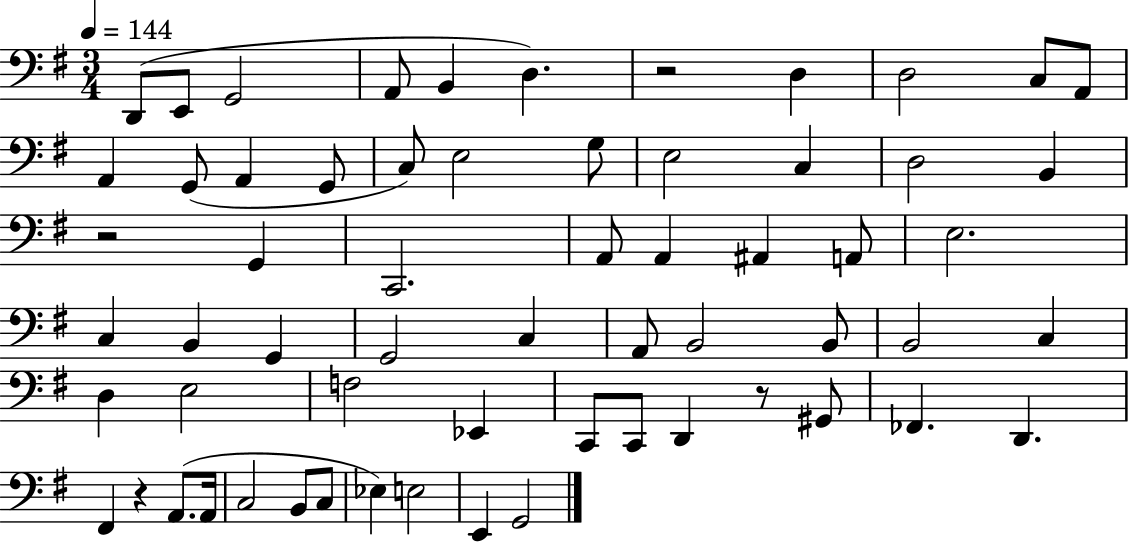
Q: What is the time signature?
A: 3/4